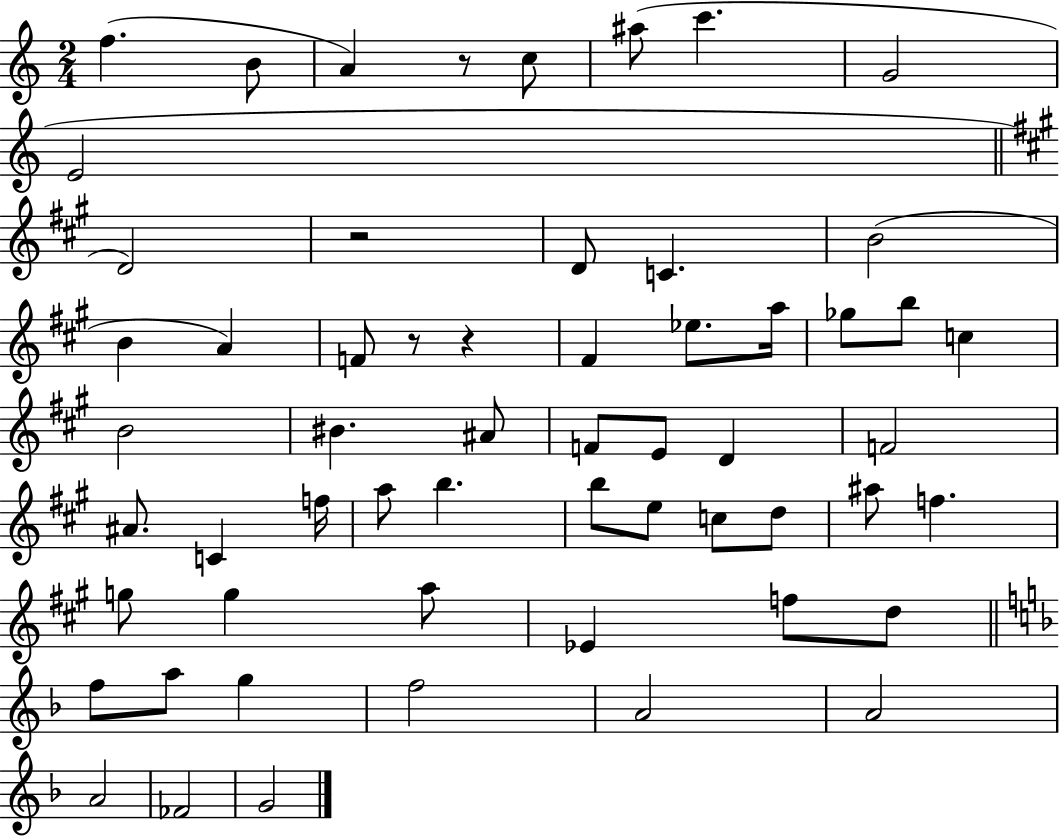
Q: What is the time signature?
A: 2/4